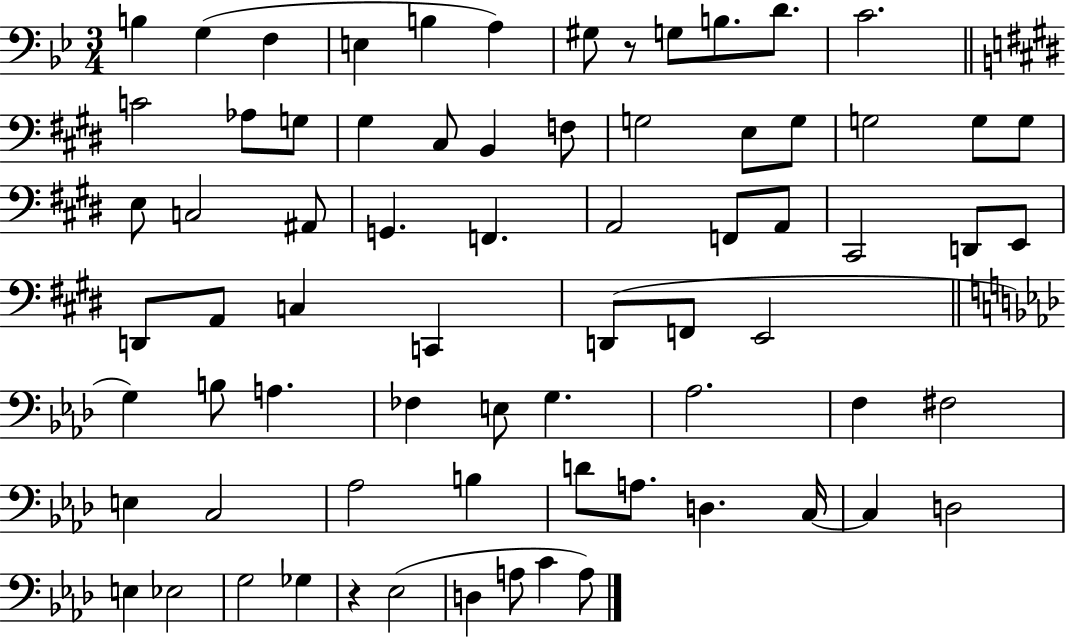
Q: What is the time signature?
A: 3/4